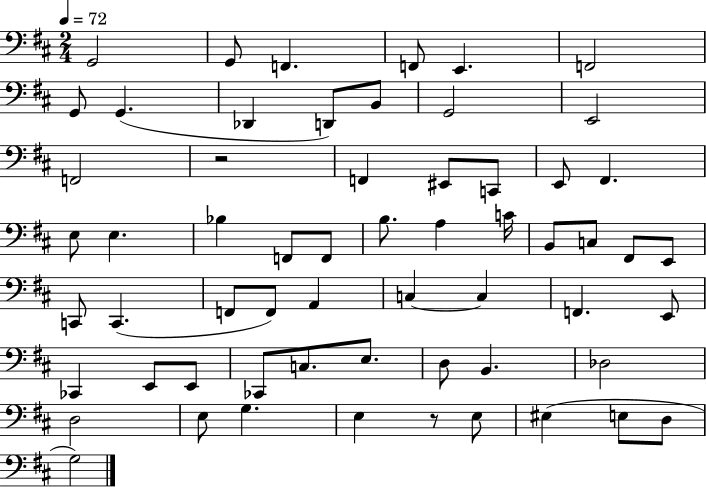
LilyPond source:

{
  \clef bass
  \numericTimeSignature
  \time 2/4
  \key d \major
  \tempo 4 = 72
  g,2 | g,8 f,4. | f,8 e,4. | f,2 | \break g,8 g,4.( | des,4 d,8) b,8 | g,2 | e,2 | \break f,2 | r2 | f,4 eis,8 c,8 | e,8 fis,4. | \break e8 e4. | bes4 f,8 f,8 | b8. a4 c'16 | b,8 c8 fis,8 e,8 | \break c,8 c,4.( | f,8 f,8) a,4 | c4~ c4 | f,4. e,8 | \break ces,4 e,8 e,8 | ces,8 c8. e8. | d8 b,4. | des2 | \break d2 | e8 g4. | e4 r8 e8 | eis4( e8 d8 | \break g2) | \bar "|."
}